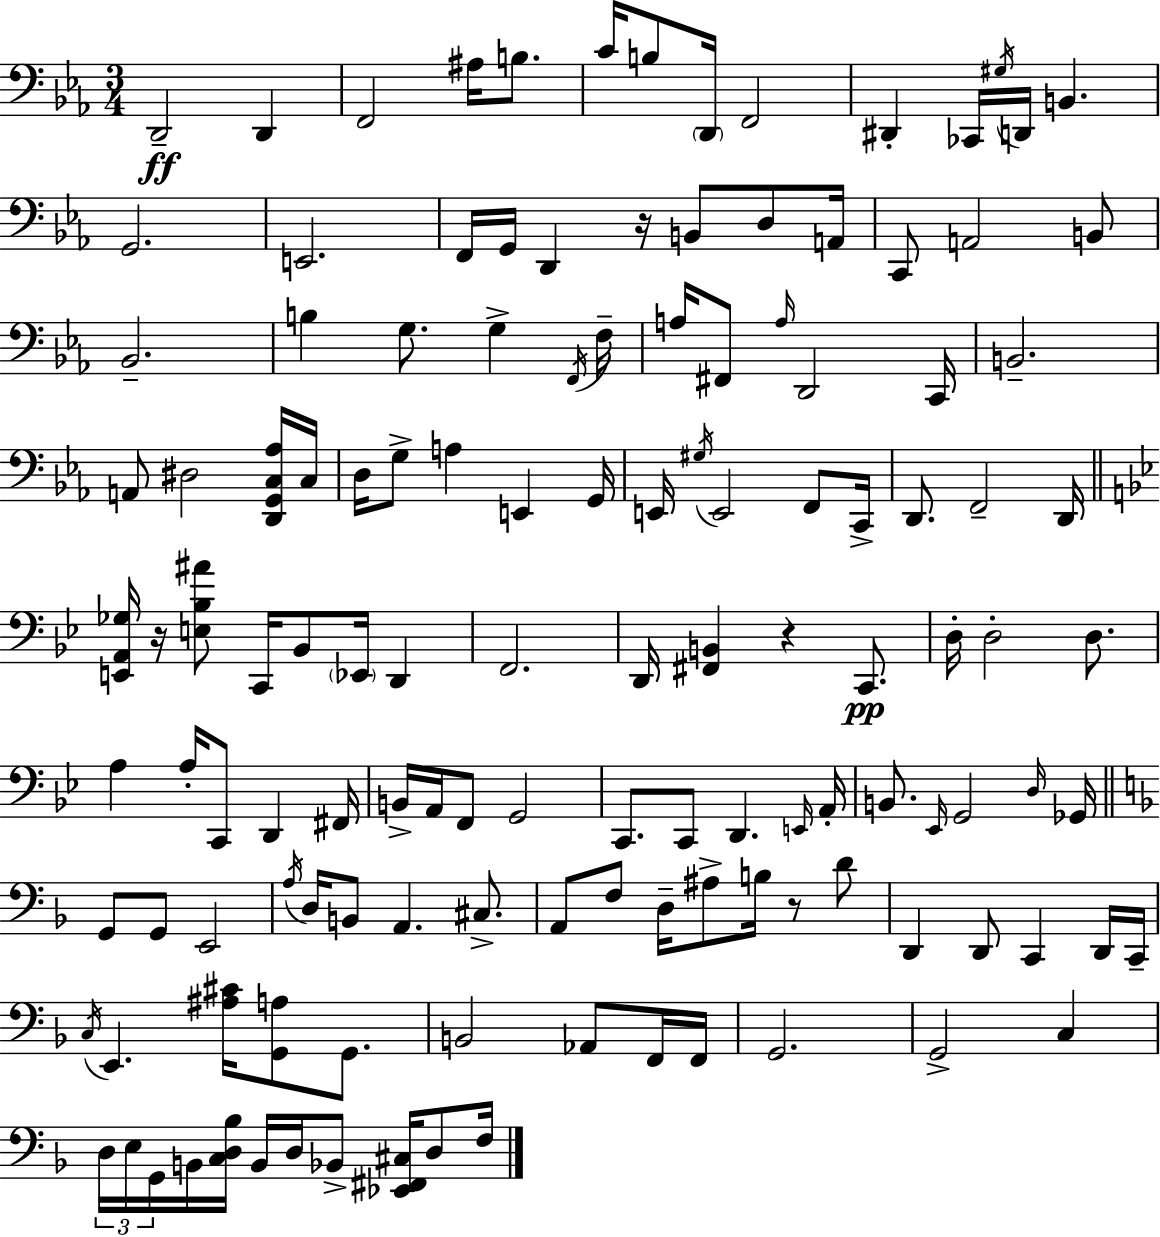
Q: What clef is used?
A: bass